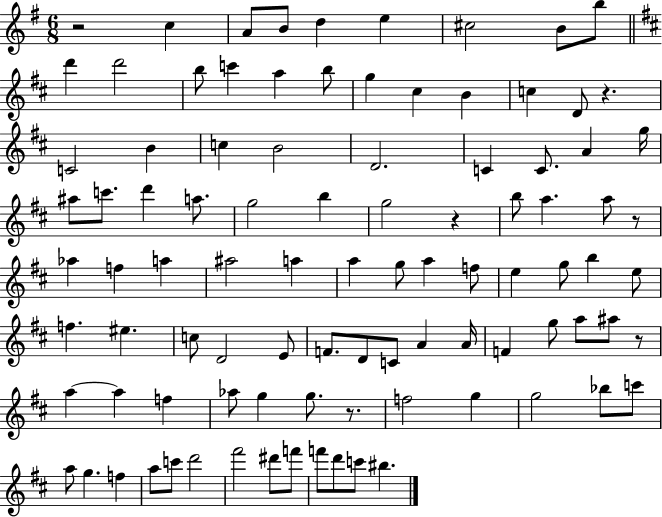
{
  \clef treble
  \numericTimeSignature
  \time 6/8
  \key g \major
  r2 c''4 | a'8 b'8 d''4 e''4 | cis''2 b'8 b''8 | \bar "||" \break \key d \major d'''4 d'''2 | b''8 c'''4 a''4 b''8 | g''4 cis''4 b'4 | c''4 d'8 r4. | \break c'2 b'4 | c''4 b'2 | d'2. | c'4 c'8. a'4 g''16 | \break ais''8 c'''8. d'''4 a''8. | g''2 b''4 | g''2 r4 | b''8 a''4. a''8 r8 | \break aes''4 f''4 a''4 | ais''2 a''4 | a''4 g''8 a''4 f''8 | e''4 g''8 b''4 e''8 | \break f''4. eis''4. | c''8 d'2 e'8 | f'8. d'8 c'8 a'4 a'16 | f'4 g''8 a''8 ais''8 r8 | \break a''4~ a''4 f''4 | aes''8 g''4 g''8. r8. | f''2 g''4 | g''2 bes''8 c'''8 | \break a''8 g''4. f''4 | a''8 c'''8 d'''2 | fis'''2 dis'''8 f'''8 | f'''8 d'''8 c'''8 bis''4. | \break \bar "|."
}